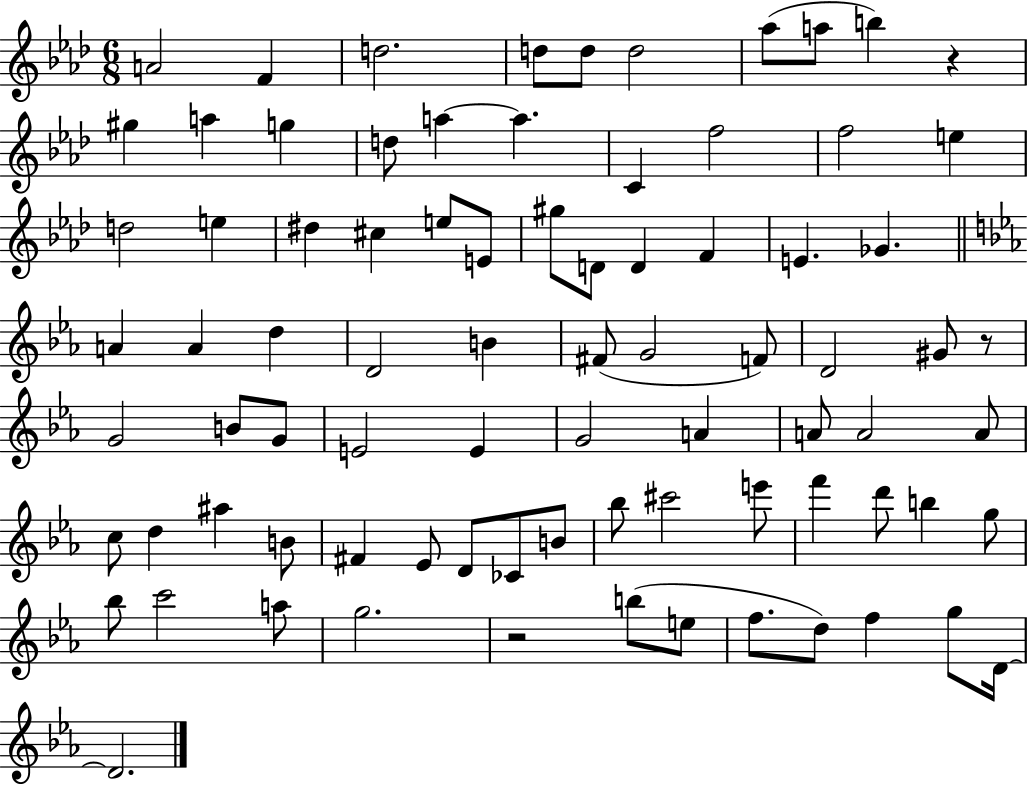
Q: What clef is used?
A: treble